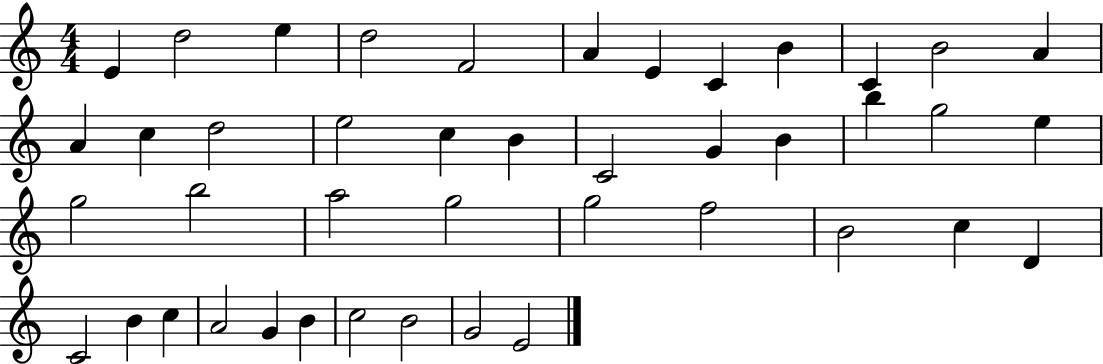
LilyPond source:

{
  \clef treble
  \numericTimeSignature
  \time 4/4
  \key c \major
  e'4 d''2 e''4 | d''2 f'2 | a'4 e'4 c'4 b'4 | c'4 b'2 a'4 | \break a'4 c''4 d''2 | e''2 c''4 b'4 | c'2 g'4 b'4 | b''4 g''2 e''4 | \break g''2 b''2 | a''2 g''2 | g''2 f''2 | b'2 c''4 d'4 | \break c'2 b'4 c''4 | a'2 g'4 b'4 | c''2 b'2 | g'2 e'2 | \break \bar "|."
}